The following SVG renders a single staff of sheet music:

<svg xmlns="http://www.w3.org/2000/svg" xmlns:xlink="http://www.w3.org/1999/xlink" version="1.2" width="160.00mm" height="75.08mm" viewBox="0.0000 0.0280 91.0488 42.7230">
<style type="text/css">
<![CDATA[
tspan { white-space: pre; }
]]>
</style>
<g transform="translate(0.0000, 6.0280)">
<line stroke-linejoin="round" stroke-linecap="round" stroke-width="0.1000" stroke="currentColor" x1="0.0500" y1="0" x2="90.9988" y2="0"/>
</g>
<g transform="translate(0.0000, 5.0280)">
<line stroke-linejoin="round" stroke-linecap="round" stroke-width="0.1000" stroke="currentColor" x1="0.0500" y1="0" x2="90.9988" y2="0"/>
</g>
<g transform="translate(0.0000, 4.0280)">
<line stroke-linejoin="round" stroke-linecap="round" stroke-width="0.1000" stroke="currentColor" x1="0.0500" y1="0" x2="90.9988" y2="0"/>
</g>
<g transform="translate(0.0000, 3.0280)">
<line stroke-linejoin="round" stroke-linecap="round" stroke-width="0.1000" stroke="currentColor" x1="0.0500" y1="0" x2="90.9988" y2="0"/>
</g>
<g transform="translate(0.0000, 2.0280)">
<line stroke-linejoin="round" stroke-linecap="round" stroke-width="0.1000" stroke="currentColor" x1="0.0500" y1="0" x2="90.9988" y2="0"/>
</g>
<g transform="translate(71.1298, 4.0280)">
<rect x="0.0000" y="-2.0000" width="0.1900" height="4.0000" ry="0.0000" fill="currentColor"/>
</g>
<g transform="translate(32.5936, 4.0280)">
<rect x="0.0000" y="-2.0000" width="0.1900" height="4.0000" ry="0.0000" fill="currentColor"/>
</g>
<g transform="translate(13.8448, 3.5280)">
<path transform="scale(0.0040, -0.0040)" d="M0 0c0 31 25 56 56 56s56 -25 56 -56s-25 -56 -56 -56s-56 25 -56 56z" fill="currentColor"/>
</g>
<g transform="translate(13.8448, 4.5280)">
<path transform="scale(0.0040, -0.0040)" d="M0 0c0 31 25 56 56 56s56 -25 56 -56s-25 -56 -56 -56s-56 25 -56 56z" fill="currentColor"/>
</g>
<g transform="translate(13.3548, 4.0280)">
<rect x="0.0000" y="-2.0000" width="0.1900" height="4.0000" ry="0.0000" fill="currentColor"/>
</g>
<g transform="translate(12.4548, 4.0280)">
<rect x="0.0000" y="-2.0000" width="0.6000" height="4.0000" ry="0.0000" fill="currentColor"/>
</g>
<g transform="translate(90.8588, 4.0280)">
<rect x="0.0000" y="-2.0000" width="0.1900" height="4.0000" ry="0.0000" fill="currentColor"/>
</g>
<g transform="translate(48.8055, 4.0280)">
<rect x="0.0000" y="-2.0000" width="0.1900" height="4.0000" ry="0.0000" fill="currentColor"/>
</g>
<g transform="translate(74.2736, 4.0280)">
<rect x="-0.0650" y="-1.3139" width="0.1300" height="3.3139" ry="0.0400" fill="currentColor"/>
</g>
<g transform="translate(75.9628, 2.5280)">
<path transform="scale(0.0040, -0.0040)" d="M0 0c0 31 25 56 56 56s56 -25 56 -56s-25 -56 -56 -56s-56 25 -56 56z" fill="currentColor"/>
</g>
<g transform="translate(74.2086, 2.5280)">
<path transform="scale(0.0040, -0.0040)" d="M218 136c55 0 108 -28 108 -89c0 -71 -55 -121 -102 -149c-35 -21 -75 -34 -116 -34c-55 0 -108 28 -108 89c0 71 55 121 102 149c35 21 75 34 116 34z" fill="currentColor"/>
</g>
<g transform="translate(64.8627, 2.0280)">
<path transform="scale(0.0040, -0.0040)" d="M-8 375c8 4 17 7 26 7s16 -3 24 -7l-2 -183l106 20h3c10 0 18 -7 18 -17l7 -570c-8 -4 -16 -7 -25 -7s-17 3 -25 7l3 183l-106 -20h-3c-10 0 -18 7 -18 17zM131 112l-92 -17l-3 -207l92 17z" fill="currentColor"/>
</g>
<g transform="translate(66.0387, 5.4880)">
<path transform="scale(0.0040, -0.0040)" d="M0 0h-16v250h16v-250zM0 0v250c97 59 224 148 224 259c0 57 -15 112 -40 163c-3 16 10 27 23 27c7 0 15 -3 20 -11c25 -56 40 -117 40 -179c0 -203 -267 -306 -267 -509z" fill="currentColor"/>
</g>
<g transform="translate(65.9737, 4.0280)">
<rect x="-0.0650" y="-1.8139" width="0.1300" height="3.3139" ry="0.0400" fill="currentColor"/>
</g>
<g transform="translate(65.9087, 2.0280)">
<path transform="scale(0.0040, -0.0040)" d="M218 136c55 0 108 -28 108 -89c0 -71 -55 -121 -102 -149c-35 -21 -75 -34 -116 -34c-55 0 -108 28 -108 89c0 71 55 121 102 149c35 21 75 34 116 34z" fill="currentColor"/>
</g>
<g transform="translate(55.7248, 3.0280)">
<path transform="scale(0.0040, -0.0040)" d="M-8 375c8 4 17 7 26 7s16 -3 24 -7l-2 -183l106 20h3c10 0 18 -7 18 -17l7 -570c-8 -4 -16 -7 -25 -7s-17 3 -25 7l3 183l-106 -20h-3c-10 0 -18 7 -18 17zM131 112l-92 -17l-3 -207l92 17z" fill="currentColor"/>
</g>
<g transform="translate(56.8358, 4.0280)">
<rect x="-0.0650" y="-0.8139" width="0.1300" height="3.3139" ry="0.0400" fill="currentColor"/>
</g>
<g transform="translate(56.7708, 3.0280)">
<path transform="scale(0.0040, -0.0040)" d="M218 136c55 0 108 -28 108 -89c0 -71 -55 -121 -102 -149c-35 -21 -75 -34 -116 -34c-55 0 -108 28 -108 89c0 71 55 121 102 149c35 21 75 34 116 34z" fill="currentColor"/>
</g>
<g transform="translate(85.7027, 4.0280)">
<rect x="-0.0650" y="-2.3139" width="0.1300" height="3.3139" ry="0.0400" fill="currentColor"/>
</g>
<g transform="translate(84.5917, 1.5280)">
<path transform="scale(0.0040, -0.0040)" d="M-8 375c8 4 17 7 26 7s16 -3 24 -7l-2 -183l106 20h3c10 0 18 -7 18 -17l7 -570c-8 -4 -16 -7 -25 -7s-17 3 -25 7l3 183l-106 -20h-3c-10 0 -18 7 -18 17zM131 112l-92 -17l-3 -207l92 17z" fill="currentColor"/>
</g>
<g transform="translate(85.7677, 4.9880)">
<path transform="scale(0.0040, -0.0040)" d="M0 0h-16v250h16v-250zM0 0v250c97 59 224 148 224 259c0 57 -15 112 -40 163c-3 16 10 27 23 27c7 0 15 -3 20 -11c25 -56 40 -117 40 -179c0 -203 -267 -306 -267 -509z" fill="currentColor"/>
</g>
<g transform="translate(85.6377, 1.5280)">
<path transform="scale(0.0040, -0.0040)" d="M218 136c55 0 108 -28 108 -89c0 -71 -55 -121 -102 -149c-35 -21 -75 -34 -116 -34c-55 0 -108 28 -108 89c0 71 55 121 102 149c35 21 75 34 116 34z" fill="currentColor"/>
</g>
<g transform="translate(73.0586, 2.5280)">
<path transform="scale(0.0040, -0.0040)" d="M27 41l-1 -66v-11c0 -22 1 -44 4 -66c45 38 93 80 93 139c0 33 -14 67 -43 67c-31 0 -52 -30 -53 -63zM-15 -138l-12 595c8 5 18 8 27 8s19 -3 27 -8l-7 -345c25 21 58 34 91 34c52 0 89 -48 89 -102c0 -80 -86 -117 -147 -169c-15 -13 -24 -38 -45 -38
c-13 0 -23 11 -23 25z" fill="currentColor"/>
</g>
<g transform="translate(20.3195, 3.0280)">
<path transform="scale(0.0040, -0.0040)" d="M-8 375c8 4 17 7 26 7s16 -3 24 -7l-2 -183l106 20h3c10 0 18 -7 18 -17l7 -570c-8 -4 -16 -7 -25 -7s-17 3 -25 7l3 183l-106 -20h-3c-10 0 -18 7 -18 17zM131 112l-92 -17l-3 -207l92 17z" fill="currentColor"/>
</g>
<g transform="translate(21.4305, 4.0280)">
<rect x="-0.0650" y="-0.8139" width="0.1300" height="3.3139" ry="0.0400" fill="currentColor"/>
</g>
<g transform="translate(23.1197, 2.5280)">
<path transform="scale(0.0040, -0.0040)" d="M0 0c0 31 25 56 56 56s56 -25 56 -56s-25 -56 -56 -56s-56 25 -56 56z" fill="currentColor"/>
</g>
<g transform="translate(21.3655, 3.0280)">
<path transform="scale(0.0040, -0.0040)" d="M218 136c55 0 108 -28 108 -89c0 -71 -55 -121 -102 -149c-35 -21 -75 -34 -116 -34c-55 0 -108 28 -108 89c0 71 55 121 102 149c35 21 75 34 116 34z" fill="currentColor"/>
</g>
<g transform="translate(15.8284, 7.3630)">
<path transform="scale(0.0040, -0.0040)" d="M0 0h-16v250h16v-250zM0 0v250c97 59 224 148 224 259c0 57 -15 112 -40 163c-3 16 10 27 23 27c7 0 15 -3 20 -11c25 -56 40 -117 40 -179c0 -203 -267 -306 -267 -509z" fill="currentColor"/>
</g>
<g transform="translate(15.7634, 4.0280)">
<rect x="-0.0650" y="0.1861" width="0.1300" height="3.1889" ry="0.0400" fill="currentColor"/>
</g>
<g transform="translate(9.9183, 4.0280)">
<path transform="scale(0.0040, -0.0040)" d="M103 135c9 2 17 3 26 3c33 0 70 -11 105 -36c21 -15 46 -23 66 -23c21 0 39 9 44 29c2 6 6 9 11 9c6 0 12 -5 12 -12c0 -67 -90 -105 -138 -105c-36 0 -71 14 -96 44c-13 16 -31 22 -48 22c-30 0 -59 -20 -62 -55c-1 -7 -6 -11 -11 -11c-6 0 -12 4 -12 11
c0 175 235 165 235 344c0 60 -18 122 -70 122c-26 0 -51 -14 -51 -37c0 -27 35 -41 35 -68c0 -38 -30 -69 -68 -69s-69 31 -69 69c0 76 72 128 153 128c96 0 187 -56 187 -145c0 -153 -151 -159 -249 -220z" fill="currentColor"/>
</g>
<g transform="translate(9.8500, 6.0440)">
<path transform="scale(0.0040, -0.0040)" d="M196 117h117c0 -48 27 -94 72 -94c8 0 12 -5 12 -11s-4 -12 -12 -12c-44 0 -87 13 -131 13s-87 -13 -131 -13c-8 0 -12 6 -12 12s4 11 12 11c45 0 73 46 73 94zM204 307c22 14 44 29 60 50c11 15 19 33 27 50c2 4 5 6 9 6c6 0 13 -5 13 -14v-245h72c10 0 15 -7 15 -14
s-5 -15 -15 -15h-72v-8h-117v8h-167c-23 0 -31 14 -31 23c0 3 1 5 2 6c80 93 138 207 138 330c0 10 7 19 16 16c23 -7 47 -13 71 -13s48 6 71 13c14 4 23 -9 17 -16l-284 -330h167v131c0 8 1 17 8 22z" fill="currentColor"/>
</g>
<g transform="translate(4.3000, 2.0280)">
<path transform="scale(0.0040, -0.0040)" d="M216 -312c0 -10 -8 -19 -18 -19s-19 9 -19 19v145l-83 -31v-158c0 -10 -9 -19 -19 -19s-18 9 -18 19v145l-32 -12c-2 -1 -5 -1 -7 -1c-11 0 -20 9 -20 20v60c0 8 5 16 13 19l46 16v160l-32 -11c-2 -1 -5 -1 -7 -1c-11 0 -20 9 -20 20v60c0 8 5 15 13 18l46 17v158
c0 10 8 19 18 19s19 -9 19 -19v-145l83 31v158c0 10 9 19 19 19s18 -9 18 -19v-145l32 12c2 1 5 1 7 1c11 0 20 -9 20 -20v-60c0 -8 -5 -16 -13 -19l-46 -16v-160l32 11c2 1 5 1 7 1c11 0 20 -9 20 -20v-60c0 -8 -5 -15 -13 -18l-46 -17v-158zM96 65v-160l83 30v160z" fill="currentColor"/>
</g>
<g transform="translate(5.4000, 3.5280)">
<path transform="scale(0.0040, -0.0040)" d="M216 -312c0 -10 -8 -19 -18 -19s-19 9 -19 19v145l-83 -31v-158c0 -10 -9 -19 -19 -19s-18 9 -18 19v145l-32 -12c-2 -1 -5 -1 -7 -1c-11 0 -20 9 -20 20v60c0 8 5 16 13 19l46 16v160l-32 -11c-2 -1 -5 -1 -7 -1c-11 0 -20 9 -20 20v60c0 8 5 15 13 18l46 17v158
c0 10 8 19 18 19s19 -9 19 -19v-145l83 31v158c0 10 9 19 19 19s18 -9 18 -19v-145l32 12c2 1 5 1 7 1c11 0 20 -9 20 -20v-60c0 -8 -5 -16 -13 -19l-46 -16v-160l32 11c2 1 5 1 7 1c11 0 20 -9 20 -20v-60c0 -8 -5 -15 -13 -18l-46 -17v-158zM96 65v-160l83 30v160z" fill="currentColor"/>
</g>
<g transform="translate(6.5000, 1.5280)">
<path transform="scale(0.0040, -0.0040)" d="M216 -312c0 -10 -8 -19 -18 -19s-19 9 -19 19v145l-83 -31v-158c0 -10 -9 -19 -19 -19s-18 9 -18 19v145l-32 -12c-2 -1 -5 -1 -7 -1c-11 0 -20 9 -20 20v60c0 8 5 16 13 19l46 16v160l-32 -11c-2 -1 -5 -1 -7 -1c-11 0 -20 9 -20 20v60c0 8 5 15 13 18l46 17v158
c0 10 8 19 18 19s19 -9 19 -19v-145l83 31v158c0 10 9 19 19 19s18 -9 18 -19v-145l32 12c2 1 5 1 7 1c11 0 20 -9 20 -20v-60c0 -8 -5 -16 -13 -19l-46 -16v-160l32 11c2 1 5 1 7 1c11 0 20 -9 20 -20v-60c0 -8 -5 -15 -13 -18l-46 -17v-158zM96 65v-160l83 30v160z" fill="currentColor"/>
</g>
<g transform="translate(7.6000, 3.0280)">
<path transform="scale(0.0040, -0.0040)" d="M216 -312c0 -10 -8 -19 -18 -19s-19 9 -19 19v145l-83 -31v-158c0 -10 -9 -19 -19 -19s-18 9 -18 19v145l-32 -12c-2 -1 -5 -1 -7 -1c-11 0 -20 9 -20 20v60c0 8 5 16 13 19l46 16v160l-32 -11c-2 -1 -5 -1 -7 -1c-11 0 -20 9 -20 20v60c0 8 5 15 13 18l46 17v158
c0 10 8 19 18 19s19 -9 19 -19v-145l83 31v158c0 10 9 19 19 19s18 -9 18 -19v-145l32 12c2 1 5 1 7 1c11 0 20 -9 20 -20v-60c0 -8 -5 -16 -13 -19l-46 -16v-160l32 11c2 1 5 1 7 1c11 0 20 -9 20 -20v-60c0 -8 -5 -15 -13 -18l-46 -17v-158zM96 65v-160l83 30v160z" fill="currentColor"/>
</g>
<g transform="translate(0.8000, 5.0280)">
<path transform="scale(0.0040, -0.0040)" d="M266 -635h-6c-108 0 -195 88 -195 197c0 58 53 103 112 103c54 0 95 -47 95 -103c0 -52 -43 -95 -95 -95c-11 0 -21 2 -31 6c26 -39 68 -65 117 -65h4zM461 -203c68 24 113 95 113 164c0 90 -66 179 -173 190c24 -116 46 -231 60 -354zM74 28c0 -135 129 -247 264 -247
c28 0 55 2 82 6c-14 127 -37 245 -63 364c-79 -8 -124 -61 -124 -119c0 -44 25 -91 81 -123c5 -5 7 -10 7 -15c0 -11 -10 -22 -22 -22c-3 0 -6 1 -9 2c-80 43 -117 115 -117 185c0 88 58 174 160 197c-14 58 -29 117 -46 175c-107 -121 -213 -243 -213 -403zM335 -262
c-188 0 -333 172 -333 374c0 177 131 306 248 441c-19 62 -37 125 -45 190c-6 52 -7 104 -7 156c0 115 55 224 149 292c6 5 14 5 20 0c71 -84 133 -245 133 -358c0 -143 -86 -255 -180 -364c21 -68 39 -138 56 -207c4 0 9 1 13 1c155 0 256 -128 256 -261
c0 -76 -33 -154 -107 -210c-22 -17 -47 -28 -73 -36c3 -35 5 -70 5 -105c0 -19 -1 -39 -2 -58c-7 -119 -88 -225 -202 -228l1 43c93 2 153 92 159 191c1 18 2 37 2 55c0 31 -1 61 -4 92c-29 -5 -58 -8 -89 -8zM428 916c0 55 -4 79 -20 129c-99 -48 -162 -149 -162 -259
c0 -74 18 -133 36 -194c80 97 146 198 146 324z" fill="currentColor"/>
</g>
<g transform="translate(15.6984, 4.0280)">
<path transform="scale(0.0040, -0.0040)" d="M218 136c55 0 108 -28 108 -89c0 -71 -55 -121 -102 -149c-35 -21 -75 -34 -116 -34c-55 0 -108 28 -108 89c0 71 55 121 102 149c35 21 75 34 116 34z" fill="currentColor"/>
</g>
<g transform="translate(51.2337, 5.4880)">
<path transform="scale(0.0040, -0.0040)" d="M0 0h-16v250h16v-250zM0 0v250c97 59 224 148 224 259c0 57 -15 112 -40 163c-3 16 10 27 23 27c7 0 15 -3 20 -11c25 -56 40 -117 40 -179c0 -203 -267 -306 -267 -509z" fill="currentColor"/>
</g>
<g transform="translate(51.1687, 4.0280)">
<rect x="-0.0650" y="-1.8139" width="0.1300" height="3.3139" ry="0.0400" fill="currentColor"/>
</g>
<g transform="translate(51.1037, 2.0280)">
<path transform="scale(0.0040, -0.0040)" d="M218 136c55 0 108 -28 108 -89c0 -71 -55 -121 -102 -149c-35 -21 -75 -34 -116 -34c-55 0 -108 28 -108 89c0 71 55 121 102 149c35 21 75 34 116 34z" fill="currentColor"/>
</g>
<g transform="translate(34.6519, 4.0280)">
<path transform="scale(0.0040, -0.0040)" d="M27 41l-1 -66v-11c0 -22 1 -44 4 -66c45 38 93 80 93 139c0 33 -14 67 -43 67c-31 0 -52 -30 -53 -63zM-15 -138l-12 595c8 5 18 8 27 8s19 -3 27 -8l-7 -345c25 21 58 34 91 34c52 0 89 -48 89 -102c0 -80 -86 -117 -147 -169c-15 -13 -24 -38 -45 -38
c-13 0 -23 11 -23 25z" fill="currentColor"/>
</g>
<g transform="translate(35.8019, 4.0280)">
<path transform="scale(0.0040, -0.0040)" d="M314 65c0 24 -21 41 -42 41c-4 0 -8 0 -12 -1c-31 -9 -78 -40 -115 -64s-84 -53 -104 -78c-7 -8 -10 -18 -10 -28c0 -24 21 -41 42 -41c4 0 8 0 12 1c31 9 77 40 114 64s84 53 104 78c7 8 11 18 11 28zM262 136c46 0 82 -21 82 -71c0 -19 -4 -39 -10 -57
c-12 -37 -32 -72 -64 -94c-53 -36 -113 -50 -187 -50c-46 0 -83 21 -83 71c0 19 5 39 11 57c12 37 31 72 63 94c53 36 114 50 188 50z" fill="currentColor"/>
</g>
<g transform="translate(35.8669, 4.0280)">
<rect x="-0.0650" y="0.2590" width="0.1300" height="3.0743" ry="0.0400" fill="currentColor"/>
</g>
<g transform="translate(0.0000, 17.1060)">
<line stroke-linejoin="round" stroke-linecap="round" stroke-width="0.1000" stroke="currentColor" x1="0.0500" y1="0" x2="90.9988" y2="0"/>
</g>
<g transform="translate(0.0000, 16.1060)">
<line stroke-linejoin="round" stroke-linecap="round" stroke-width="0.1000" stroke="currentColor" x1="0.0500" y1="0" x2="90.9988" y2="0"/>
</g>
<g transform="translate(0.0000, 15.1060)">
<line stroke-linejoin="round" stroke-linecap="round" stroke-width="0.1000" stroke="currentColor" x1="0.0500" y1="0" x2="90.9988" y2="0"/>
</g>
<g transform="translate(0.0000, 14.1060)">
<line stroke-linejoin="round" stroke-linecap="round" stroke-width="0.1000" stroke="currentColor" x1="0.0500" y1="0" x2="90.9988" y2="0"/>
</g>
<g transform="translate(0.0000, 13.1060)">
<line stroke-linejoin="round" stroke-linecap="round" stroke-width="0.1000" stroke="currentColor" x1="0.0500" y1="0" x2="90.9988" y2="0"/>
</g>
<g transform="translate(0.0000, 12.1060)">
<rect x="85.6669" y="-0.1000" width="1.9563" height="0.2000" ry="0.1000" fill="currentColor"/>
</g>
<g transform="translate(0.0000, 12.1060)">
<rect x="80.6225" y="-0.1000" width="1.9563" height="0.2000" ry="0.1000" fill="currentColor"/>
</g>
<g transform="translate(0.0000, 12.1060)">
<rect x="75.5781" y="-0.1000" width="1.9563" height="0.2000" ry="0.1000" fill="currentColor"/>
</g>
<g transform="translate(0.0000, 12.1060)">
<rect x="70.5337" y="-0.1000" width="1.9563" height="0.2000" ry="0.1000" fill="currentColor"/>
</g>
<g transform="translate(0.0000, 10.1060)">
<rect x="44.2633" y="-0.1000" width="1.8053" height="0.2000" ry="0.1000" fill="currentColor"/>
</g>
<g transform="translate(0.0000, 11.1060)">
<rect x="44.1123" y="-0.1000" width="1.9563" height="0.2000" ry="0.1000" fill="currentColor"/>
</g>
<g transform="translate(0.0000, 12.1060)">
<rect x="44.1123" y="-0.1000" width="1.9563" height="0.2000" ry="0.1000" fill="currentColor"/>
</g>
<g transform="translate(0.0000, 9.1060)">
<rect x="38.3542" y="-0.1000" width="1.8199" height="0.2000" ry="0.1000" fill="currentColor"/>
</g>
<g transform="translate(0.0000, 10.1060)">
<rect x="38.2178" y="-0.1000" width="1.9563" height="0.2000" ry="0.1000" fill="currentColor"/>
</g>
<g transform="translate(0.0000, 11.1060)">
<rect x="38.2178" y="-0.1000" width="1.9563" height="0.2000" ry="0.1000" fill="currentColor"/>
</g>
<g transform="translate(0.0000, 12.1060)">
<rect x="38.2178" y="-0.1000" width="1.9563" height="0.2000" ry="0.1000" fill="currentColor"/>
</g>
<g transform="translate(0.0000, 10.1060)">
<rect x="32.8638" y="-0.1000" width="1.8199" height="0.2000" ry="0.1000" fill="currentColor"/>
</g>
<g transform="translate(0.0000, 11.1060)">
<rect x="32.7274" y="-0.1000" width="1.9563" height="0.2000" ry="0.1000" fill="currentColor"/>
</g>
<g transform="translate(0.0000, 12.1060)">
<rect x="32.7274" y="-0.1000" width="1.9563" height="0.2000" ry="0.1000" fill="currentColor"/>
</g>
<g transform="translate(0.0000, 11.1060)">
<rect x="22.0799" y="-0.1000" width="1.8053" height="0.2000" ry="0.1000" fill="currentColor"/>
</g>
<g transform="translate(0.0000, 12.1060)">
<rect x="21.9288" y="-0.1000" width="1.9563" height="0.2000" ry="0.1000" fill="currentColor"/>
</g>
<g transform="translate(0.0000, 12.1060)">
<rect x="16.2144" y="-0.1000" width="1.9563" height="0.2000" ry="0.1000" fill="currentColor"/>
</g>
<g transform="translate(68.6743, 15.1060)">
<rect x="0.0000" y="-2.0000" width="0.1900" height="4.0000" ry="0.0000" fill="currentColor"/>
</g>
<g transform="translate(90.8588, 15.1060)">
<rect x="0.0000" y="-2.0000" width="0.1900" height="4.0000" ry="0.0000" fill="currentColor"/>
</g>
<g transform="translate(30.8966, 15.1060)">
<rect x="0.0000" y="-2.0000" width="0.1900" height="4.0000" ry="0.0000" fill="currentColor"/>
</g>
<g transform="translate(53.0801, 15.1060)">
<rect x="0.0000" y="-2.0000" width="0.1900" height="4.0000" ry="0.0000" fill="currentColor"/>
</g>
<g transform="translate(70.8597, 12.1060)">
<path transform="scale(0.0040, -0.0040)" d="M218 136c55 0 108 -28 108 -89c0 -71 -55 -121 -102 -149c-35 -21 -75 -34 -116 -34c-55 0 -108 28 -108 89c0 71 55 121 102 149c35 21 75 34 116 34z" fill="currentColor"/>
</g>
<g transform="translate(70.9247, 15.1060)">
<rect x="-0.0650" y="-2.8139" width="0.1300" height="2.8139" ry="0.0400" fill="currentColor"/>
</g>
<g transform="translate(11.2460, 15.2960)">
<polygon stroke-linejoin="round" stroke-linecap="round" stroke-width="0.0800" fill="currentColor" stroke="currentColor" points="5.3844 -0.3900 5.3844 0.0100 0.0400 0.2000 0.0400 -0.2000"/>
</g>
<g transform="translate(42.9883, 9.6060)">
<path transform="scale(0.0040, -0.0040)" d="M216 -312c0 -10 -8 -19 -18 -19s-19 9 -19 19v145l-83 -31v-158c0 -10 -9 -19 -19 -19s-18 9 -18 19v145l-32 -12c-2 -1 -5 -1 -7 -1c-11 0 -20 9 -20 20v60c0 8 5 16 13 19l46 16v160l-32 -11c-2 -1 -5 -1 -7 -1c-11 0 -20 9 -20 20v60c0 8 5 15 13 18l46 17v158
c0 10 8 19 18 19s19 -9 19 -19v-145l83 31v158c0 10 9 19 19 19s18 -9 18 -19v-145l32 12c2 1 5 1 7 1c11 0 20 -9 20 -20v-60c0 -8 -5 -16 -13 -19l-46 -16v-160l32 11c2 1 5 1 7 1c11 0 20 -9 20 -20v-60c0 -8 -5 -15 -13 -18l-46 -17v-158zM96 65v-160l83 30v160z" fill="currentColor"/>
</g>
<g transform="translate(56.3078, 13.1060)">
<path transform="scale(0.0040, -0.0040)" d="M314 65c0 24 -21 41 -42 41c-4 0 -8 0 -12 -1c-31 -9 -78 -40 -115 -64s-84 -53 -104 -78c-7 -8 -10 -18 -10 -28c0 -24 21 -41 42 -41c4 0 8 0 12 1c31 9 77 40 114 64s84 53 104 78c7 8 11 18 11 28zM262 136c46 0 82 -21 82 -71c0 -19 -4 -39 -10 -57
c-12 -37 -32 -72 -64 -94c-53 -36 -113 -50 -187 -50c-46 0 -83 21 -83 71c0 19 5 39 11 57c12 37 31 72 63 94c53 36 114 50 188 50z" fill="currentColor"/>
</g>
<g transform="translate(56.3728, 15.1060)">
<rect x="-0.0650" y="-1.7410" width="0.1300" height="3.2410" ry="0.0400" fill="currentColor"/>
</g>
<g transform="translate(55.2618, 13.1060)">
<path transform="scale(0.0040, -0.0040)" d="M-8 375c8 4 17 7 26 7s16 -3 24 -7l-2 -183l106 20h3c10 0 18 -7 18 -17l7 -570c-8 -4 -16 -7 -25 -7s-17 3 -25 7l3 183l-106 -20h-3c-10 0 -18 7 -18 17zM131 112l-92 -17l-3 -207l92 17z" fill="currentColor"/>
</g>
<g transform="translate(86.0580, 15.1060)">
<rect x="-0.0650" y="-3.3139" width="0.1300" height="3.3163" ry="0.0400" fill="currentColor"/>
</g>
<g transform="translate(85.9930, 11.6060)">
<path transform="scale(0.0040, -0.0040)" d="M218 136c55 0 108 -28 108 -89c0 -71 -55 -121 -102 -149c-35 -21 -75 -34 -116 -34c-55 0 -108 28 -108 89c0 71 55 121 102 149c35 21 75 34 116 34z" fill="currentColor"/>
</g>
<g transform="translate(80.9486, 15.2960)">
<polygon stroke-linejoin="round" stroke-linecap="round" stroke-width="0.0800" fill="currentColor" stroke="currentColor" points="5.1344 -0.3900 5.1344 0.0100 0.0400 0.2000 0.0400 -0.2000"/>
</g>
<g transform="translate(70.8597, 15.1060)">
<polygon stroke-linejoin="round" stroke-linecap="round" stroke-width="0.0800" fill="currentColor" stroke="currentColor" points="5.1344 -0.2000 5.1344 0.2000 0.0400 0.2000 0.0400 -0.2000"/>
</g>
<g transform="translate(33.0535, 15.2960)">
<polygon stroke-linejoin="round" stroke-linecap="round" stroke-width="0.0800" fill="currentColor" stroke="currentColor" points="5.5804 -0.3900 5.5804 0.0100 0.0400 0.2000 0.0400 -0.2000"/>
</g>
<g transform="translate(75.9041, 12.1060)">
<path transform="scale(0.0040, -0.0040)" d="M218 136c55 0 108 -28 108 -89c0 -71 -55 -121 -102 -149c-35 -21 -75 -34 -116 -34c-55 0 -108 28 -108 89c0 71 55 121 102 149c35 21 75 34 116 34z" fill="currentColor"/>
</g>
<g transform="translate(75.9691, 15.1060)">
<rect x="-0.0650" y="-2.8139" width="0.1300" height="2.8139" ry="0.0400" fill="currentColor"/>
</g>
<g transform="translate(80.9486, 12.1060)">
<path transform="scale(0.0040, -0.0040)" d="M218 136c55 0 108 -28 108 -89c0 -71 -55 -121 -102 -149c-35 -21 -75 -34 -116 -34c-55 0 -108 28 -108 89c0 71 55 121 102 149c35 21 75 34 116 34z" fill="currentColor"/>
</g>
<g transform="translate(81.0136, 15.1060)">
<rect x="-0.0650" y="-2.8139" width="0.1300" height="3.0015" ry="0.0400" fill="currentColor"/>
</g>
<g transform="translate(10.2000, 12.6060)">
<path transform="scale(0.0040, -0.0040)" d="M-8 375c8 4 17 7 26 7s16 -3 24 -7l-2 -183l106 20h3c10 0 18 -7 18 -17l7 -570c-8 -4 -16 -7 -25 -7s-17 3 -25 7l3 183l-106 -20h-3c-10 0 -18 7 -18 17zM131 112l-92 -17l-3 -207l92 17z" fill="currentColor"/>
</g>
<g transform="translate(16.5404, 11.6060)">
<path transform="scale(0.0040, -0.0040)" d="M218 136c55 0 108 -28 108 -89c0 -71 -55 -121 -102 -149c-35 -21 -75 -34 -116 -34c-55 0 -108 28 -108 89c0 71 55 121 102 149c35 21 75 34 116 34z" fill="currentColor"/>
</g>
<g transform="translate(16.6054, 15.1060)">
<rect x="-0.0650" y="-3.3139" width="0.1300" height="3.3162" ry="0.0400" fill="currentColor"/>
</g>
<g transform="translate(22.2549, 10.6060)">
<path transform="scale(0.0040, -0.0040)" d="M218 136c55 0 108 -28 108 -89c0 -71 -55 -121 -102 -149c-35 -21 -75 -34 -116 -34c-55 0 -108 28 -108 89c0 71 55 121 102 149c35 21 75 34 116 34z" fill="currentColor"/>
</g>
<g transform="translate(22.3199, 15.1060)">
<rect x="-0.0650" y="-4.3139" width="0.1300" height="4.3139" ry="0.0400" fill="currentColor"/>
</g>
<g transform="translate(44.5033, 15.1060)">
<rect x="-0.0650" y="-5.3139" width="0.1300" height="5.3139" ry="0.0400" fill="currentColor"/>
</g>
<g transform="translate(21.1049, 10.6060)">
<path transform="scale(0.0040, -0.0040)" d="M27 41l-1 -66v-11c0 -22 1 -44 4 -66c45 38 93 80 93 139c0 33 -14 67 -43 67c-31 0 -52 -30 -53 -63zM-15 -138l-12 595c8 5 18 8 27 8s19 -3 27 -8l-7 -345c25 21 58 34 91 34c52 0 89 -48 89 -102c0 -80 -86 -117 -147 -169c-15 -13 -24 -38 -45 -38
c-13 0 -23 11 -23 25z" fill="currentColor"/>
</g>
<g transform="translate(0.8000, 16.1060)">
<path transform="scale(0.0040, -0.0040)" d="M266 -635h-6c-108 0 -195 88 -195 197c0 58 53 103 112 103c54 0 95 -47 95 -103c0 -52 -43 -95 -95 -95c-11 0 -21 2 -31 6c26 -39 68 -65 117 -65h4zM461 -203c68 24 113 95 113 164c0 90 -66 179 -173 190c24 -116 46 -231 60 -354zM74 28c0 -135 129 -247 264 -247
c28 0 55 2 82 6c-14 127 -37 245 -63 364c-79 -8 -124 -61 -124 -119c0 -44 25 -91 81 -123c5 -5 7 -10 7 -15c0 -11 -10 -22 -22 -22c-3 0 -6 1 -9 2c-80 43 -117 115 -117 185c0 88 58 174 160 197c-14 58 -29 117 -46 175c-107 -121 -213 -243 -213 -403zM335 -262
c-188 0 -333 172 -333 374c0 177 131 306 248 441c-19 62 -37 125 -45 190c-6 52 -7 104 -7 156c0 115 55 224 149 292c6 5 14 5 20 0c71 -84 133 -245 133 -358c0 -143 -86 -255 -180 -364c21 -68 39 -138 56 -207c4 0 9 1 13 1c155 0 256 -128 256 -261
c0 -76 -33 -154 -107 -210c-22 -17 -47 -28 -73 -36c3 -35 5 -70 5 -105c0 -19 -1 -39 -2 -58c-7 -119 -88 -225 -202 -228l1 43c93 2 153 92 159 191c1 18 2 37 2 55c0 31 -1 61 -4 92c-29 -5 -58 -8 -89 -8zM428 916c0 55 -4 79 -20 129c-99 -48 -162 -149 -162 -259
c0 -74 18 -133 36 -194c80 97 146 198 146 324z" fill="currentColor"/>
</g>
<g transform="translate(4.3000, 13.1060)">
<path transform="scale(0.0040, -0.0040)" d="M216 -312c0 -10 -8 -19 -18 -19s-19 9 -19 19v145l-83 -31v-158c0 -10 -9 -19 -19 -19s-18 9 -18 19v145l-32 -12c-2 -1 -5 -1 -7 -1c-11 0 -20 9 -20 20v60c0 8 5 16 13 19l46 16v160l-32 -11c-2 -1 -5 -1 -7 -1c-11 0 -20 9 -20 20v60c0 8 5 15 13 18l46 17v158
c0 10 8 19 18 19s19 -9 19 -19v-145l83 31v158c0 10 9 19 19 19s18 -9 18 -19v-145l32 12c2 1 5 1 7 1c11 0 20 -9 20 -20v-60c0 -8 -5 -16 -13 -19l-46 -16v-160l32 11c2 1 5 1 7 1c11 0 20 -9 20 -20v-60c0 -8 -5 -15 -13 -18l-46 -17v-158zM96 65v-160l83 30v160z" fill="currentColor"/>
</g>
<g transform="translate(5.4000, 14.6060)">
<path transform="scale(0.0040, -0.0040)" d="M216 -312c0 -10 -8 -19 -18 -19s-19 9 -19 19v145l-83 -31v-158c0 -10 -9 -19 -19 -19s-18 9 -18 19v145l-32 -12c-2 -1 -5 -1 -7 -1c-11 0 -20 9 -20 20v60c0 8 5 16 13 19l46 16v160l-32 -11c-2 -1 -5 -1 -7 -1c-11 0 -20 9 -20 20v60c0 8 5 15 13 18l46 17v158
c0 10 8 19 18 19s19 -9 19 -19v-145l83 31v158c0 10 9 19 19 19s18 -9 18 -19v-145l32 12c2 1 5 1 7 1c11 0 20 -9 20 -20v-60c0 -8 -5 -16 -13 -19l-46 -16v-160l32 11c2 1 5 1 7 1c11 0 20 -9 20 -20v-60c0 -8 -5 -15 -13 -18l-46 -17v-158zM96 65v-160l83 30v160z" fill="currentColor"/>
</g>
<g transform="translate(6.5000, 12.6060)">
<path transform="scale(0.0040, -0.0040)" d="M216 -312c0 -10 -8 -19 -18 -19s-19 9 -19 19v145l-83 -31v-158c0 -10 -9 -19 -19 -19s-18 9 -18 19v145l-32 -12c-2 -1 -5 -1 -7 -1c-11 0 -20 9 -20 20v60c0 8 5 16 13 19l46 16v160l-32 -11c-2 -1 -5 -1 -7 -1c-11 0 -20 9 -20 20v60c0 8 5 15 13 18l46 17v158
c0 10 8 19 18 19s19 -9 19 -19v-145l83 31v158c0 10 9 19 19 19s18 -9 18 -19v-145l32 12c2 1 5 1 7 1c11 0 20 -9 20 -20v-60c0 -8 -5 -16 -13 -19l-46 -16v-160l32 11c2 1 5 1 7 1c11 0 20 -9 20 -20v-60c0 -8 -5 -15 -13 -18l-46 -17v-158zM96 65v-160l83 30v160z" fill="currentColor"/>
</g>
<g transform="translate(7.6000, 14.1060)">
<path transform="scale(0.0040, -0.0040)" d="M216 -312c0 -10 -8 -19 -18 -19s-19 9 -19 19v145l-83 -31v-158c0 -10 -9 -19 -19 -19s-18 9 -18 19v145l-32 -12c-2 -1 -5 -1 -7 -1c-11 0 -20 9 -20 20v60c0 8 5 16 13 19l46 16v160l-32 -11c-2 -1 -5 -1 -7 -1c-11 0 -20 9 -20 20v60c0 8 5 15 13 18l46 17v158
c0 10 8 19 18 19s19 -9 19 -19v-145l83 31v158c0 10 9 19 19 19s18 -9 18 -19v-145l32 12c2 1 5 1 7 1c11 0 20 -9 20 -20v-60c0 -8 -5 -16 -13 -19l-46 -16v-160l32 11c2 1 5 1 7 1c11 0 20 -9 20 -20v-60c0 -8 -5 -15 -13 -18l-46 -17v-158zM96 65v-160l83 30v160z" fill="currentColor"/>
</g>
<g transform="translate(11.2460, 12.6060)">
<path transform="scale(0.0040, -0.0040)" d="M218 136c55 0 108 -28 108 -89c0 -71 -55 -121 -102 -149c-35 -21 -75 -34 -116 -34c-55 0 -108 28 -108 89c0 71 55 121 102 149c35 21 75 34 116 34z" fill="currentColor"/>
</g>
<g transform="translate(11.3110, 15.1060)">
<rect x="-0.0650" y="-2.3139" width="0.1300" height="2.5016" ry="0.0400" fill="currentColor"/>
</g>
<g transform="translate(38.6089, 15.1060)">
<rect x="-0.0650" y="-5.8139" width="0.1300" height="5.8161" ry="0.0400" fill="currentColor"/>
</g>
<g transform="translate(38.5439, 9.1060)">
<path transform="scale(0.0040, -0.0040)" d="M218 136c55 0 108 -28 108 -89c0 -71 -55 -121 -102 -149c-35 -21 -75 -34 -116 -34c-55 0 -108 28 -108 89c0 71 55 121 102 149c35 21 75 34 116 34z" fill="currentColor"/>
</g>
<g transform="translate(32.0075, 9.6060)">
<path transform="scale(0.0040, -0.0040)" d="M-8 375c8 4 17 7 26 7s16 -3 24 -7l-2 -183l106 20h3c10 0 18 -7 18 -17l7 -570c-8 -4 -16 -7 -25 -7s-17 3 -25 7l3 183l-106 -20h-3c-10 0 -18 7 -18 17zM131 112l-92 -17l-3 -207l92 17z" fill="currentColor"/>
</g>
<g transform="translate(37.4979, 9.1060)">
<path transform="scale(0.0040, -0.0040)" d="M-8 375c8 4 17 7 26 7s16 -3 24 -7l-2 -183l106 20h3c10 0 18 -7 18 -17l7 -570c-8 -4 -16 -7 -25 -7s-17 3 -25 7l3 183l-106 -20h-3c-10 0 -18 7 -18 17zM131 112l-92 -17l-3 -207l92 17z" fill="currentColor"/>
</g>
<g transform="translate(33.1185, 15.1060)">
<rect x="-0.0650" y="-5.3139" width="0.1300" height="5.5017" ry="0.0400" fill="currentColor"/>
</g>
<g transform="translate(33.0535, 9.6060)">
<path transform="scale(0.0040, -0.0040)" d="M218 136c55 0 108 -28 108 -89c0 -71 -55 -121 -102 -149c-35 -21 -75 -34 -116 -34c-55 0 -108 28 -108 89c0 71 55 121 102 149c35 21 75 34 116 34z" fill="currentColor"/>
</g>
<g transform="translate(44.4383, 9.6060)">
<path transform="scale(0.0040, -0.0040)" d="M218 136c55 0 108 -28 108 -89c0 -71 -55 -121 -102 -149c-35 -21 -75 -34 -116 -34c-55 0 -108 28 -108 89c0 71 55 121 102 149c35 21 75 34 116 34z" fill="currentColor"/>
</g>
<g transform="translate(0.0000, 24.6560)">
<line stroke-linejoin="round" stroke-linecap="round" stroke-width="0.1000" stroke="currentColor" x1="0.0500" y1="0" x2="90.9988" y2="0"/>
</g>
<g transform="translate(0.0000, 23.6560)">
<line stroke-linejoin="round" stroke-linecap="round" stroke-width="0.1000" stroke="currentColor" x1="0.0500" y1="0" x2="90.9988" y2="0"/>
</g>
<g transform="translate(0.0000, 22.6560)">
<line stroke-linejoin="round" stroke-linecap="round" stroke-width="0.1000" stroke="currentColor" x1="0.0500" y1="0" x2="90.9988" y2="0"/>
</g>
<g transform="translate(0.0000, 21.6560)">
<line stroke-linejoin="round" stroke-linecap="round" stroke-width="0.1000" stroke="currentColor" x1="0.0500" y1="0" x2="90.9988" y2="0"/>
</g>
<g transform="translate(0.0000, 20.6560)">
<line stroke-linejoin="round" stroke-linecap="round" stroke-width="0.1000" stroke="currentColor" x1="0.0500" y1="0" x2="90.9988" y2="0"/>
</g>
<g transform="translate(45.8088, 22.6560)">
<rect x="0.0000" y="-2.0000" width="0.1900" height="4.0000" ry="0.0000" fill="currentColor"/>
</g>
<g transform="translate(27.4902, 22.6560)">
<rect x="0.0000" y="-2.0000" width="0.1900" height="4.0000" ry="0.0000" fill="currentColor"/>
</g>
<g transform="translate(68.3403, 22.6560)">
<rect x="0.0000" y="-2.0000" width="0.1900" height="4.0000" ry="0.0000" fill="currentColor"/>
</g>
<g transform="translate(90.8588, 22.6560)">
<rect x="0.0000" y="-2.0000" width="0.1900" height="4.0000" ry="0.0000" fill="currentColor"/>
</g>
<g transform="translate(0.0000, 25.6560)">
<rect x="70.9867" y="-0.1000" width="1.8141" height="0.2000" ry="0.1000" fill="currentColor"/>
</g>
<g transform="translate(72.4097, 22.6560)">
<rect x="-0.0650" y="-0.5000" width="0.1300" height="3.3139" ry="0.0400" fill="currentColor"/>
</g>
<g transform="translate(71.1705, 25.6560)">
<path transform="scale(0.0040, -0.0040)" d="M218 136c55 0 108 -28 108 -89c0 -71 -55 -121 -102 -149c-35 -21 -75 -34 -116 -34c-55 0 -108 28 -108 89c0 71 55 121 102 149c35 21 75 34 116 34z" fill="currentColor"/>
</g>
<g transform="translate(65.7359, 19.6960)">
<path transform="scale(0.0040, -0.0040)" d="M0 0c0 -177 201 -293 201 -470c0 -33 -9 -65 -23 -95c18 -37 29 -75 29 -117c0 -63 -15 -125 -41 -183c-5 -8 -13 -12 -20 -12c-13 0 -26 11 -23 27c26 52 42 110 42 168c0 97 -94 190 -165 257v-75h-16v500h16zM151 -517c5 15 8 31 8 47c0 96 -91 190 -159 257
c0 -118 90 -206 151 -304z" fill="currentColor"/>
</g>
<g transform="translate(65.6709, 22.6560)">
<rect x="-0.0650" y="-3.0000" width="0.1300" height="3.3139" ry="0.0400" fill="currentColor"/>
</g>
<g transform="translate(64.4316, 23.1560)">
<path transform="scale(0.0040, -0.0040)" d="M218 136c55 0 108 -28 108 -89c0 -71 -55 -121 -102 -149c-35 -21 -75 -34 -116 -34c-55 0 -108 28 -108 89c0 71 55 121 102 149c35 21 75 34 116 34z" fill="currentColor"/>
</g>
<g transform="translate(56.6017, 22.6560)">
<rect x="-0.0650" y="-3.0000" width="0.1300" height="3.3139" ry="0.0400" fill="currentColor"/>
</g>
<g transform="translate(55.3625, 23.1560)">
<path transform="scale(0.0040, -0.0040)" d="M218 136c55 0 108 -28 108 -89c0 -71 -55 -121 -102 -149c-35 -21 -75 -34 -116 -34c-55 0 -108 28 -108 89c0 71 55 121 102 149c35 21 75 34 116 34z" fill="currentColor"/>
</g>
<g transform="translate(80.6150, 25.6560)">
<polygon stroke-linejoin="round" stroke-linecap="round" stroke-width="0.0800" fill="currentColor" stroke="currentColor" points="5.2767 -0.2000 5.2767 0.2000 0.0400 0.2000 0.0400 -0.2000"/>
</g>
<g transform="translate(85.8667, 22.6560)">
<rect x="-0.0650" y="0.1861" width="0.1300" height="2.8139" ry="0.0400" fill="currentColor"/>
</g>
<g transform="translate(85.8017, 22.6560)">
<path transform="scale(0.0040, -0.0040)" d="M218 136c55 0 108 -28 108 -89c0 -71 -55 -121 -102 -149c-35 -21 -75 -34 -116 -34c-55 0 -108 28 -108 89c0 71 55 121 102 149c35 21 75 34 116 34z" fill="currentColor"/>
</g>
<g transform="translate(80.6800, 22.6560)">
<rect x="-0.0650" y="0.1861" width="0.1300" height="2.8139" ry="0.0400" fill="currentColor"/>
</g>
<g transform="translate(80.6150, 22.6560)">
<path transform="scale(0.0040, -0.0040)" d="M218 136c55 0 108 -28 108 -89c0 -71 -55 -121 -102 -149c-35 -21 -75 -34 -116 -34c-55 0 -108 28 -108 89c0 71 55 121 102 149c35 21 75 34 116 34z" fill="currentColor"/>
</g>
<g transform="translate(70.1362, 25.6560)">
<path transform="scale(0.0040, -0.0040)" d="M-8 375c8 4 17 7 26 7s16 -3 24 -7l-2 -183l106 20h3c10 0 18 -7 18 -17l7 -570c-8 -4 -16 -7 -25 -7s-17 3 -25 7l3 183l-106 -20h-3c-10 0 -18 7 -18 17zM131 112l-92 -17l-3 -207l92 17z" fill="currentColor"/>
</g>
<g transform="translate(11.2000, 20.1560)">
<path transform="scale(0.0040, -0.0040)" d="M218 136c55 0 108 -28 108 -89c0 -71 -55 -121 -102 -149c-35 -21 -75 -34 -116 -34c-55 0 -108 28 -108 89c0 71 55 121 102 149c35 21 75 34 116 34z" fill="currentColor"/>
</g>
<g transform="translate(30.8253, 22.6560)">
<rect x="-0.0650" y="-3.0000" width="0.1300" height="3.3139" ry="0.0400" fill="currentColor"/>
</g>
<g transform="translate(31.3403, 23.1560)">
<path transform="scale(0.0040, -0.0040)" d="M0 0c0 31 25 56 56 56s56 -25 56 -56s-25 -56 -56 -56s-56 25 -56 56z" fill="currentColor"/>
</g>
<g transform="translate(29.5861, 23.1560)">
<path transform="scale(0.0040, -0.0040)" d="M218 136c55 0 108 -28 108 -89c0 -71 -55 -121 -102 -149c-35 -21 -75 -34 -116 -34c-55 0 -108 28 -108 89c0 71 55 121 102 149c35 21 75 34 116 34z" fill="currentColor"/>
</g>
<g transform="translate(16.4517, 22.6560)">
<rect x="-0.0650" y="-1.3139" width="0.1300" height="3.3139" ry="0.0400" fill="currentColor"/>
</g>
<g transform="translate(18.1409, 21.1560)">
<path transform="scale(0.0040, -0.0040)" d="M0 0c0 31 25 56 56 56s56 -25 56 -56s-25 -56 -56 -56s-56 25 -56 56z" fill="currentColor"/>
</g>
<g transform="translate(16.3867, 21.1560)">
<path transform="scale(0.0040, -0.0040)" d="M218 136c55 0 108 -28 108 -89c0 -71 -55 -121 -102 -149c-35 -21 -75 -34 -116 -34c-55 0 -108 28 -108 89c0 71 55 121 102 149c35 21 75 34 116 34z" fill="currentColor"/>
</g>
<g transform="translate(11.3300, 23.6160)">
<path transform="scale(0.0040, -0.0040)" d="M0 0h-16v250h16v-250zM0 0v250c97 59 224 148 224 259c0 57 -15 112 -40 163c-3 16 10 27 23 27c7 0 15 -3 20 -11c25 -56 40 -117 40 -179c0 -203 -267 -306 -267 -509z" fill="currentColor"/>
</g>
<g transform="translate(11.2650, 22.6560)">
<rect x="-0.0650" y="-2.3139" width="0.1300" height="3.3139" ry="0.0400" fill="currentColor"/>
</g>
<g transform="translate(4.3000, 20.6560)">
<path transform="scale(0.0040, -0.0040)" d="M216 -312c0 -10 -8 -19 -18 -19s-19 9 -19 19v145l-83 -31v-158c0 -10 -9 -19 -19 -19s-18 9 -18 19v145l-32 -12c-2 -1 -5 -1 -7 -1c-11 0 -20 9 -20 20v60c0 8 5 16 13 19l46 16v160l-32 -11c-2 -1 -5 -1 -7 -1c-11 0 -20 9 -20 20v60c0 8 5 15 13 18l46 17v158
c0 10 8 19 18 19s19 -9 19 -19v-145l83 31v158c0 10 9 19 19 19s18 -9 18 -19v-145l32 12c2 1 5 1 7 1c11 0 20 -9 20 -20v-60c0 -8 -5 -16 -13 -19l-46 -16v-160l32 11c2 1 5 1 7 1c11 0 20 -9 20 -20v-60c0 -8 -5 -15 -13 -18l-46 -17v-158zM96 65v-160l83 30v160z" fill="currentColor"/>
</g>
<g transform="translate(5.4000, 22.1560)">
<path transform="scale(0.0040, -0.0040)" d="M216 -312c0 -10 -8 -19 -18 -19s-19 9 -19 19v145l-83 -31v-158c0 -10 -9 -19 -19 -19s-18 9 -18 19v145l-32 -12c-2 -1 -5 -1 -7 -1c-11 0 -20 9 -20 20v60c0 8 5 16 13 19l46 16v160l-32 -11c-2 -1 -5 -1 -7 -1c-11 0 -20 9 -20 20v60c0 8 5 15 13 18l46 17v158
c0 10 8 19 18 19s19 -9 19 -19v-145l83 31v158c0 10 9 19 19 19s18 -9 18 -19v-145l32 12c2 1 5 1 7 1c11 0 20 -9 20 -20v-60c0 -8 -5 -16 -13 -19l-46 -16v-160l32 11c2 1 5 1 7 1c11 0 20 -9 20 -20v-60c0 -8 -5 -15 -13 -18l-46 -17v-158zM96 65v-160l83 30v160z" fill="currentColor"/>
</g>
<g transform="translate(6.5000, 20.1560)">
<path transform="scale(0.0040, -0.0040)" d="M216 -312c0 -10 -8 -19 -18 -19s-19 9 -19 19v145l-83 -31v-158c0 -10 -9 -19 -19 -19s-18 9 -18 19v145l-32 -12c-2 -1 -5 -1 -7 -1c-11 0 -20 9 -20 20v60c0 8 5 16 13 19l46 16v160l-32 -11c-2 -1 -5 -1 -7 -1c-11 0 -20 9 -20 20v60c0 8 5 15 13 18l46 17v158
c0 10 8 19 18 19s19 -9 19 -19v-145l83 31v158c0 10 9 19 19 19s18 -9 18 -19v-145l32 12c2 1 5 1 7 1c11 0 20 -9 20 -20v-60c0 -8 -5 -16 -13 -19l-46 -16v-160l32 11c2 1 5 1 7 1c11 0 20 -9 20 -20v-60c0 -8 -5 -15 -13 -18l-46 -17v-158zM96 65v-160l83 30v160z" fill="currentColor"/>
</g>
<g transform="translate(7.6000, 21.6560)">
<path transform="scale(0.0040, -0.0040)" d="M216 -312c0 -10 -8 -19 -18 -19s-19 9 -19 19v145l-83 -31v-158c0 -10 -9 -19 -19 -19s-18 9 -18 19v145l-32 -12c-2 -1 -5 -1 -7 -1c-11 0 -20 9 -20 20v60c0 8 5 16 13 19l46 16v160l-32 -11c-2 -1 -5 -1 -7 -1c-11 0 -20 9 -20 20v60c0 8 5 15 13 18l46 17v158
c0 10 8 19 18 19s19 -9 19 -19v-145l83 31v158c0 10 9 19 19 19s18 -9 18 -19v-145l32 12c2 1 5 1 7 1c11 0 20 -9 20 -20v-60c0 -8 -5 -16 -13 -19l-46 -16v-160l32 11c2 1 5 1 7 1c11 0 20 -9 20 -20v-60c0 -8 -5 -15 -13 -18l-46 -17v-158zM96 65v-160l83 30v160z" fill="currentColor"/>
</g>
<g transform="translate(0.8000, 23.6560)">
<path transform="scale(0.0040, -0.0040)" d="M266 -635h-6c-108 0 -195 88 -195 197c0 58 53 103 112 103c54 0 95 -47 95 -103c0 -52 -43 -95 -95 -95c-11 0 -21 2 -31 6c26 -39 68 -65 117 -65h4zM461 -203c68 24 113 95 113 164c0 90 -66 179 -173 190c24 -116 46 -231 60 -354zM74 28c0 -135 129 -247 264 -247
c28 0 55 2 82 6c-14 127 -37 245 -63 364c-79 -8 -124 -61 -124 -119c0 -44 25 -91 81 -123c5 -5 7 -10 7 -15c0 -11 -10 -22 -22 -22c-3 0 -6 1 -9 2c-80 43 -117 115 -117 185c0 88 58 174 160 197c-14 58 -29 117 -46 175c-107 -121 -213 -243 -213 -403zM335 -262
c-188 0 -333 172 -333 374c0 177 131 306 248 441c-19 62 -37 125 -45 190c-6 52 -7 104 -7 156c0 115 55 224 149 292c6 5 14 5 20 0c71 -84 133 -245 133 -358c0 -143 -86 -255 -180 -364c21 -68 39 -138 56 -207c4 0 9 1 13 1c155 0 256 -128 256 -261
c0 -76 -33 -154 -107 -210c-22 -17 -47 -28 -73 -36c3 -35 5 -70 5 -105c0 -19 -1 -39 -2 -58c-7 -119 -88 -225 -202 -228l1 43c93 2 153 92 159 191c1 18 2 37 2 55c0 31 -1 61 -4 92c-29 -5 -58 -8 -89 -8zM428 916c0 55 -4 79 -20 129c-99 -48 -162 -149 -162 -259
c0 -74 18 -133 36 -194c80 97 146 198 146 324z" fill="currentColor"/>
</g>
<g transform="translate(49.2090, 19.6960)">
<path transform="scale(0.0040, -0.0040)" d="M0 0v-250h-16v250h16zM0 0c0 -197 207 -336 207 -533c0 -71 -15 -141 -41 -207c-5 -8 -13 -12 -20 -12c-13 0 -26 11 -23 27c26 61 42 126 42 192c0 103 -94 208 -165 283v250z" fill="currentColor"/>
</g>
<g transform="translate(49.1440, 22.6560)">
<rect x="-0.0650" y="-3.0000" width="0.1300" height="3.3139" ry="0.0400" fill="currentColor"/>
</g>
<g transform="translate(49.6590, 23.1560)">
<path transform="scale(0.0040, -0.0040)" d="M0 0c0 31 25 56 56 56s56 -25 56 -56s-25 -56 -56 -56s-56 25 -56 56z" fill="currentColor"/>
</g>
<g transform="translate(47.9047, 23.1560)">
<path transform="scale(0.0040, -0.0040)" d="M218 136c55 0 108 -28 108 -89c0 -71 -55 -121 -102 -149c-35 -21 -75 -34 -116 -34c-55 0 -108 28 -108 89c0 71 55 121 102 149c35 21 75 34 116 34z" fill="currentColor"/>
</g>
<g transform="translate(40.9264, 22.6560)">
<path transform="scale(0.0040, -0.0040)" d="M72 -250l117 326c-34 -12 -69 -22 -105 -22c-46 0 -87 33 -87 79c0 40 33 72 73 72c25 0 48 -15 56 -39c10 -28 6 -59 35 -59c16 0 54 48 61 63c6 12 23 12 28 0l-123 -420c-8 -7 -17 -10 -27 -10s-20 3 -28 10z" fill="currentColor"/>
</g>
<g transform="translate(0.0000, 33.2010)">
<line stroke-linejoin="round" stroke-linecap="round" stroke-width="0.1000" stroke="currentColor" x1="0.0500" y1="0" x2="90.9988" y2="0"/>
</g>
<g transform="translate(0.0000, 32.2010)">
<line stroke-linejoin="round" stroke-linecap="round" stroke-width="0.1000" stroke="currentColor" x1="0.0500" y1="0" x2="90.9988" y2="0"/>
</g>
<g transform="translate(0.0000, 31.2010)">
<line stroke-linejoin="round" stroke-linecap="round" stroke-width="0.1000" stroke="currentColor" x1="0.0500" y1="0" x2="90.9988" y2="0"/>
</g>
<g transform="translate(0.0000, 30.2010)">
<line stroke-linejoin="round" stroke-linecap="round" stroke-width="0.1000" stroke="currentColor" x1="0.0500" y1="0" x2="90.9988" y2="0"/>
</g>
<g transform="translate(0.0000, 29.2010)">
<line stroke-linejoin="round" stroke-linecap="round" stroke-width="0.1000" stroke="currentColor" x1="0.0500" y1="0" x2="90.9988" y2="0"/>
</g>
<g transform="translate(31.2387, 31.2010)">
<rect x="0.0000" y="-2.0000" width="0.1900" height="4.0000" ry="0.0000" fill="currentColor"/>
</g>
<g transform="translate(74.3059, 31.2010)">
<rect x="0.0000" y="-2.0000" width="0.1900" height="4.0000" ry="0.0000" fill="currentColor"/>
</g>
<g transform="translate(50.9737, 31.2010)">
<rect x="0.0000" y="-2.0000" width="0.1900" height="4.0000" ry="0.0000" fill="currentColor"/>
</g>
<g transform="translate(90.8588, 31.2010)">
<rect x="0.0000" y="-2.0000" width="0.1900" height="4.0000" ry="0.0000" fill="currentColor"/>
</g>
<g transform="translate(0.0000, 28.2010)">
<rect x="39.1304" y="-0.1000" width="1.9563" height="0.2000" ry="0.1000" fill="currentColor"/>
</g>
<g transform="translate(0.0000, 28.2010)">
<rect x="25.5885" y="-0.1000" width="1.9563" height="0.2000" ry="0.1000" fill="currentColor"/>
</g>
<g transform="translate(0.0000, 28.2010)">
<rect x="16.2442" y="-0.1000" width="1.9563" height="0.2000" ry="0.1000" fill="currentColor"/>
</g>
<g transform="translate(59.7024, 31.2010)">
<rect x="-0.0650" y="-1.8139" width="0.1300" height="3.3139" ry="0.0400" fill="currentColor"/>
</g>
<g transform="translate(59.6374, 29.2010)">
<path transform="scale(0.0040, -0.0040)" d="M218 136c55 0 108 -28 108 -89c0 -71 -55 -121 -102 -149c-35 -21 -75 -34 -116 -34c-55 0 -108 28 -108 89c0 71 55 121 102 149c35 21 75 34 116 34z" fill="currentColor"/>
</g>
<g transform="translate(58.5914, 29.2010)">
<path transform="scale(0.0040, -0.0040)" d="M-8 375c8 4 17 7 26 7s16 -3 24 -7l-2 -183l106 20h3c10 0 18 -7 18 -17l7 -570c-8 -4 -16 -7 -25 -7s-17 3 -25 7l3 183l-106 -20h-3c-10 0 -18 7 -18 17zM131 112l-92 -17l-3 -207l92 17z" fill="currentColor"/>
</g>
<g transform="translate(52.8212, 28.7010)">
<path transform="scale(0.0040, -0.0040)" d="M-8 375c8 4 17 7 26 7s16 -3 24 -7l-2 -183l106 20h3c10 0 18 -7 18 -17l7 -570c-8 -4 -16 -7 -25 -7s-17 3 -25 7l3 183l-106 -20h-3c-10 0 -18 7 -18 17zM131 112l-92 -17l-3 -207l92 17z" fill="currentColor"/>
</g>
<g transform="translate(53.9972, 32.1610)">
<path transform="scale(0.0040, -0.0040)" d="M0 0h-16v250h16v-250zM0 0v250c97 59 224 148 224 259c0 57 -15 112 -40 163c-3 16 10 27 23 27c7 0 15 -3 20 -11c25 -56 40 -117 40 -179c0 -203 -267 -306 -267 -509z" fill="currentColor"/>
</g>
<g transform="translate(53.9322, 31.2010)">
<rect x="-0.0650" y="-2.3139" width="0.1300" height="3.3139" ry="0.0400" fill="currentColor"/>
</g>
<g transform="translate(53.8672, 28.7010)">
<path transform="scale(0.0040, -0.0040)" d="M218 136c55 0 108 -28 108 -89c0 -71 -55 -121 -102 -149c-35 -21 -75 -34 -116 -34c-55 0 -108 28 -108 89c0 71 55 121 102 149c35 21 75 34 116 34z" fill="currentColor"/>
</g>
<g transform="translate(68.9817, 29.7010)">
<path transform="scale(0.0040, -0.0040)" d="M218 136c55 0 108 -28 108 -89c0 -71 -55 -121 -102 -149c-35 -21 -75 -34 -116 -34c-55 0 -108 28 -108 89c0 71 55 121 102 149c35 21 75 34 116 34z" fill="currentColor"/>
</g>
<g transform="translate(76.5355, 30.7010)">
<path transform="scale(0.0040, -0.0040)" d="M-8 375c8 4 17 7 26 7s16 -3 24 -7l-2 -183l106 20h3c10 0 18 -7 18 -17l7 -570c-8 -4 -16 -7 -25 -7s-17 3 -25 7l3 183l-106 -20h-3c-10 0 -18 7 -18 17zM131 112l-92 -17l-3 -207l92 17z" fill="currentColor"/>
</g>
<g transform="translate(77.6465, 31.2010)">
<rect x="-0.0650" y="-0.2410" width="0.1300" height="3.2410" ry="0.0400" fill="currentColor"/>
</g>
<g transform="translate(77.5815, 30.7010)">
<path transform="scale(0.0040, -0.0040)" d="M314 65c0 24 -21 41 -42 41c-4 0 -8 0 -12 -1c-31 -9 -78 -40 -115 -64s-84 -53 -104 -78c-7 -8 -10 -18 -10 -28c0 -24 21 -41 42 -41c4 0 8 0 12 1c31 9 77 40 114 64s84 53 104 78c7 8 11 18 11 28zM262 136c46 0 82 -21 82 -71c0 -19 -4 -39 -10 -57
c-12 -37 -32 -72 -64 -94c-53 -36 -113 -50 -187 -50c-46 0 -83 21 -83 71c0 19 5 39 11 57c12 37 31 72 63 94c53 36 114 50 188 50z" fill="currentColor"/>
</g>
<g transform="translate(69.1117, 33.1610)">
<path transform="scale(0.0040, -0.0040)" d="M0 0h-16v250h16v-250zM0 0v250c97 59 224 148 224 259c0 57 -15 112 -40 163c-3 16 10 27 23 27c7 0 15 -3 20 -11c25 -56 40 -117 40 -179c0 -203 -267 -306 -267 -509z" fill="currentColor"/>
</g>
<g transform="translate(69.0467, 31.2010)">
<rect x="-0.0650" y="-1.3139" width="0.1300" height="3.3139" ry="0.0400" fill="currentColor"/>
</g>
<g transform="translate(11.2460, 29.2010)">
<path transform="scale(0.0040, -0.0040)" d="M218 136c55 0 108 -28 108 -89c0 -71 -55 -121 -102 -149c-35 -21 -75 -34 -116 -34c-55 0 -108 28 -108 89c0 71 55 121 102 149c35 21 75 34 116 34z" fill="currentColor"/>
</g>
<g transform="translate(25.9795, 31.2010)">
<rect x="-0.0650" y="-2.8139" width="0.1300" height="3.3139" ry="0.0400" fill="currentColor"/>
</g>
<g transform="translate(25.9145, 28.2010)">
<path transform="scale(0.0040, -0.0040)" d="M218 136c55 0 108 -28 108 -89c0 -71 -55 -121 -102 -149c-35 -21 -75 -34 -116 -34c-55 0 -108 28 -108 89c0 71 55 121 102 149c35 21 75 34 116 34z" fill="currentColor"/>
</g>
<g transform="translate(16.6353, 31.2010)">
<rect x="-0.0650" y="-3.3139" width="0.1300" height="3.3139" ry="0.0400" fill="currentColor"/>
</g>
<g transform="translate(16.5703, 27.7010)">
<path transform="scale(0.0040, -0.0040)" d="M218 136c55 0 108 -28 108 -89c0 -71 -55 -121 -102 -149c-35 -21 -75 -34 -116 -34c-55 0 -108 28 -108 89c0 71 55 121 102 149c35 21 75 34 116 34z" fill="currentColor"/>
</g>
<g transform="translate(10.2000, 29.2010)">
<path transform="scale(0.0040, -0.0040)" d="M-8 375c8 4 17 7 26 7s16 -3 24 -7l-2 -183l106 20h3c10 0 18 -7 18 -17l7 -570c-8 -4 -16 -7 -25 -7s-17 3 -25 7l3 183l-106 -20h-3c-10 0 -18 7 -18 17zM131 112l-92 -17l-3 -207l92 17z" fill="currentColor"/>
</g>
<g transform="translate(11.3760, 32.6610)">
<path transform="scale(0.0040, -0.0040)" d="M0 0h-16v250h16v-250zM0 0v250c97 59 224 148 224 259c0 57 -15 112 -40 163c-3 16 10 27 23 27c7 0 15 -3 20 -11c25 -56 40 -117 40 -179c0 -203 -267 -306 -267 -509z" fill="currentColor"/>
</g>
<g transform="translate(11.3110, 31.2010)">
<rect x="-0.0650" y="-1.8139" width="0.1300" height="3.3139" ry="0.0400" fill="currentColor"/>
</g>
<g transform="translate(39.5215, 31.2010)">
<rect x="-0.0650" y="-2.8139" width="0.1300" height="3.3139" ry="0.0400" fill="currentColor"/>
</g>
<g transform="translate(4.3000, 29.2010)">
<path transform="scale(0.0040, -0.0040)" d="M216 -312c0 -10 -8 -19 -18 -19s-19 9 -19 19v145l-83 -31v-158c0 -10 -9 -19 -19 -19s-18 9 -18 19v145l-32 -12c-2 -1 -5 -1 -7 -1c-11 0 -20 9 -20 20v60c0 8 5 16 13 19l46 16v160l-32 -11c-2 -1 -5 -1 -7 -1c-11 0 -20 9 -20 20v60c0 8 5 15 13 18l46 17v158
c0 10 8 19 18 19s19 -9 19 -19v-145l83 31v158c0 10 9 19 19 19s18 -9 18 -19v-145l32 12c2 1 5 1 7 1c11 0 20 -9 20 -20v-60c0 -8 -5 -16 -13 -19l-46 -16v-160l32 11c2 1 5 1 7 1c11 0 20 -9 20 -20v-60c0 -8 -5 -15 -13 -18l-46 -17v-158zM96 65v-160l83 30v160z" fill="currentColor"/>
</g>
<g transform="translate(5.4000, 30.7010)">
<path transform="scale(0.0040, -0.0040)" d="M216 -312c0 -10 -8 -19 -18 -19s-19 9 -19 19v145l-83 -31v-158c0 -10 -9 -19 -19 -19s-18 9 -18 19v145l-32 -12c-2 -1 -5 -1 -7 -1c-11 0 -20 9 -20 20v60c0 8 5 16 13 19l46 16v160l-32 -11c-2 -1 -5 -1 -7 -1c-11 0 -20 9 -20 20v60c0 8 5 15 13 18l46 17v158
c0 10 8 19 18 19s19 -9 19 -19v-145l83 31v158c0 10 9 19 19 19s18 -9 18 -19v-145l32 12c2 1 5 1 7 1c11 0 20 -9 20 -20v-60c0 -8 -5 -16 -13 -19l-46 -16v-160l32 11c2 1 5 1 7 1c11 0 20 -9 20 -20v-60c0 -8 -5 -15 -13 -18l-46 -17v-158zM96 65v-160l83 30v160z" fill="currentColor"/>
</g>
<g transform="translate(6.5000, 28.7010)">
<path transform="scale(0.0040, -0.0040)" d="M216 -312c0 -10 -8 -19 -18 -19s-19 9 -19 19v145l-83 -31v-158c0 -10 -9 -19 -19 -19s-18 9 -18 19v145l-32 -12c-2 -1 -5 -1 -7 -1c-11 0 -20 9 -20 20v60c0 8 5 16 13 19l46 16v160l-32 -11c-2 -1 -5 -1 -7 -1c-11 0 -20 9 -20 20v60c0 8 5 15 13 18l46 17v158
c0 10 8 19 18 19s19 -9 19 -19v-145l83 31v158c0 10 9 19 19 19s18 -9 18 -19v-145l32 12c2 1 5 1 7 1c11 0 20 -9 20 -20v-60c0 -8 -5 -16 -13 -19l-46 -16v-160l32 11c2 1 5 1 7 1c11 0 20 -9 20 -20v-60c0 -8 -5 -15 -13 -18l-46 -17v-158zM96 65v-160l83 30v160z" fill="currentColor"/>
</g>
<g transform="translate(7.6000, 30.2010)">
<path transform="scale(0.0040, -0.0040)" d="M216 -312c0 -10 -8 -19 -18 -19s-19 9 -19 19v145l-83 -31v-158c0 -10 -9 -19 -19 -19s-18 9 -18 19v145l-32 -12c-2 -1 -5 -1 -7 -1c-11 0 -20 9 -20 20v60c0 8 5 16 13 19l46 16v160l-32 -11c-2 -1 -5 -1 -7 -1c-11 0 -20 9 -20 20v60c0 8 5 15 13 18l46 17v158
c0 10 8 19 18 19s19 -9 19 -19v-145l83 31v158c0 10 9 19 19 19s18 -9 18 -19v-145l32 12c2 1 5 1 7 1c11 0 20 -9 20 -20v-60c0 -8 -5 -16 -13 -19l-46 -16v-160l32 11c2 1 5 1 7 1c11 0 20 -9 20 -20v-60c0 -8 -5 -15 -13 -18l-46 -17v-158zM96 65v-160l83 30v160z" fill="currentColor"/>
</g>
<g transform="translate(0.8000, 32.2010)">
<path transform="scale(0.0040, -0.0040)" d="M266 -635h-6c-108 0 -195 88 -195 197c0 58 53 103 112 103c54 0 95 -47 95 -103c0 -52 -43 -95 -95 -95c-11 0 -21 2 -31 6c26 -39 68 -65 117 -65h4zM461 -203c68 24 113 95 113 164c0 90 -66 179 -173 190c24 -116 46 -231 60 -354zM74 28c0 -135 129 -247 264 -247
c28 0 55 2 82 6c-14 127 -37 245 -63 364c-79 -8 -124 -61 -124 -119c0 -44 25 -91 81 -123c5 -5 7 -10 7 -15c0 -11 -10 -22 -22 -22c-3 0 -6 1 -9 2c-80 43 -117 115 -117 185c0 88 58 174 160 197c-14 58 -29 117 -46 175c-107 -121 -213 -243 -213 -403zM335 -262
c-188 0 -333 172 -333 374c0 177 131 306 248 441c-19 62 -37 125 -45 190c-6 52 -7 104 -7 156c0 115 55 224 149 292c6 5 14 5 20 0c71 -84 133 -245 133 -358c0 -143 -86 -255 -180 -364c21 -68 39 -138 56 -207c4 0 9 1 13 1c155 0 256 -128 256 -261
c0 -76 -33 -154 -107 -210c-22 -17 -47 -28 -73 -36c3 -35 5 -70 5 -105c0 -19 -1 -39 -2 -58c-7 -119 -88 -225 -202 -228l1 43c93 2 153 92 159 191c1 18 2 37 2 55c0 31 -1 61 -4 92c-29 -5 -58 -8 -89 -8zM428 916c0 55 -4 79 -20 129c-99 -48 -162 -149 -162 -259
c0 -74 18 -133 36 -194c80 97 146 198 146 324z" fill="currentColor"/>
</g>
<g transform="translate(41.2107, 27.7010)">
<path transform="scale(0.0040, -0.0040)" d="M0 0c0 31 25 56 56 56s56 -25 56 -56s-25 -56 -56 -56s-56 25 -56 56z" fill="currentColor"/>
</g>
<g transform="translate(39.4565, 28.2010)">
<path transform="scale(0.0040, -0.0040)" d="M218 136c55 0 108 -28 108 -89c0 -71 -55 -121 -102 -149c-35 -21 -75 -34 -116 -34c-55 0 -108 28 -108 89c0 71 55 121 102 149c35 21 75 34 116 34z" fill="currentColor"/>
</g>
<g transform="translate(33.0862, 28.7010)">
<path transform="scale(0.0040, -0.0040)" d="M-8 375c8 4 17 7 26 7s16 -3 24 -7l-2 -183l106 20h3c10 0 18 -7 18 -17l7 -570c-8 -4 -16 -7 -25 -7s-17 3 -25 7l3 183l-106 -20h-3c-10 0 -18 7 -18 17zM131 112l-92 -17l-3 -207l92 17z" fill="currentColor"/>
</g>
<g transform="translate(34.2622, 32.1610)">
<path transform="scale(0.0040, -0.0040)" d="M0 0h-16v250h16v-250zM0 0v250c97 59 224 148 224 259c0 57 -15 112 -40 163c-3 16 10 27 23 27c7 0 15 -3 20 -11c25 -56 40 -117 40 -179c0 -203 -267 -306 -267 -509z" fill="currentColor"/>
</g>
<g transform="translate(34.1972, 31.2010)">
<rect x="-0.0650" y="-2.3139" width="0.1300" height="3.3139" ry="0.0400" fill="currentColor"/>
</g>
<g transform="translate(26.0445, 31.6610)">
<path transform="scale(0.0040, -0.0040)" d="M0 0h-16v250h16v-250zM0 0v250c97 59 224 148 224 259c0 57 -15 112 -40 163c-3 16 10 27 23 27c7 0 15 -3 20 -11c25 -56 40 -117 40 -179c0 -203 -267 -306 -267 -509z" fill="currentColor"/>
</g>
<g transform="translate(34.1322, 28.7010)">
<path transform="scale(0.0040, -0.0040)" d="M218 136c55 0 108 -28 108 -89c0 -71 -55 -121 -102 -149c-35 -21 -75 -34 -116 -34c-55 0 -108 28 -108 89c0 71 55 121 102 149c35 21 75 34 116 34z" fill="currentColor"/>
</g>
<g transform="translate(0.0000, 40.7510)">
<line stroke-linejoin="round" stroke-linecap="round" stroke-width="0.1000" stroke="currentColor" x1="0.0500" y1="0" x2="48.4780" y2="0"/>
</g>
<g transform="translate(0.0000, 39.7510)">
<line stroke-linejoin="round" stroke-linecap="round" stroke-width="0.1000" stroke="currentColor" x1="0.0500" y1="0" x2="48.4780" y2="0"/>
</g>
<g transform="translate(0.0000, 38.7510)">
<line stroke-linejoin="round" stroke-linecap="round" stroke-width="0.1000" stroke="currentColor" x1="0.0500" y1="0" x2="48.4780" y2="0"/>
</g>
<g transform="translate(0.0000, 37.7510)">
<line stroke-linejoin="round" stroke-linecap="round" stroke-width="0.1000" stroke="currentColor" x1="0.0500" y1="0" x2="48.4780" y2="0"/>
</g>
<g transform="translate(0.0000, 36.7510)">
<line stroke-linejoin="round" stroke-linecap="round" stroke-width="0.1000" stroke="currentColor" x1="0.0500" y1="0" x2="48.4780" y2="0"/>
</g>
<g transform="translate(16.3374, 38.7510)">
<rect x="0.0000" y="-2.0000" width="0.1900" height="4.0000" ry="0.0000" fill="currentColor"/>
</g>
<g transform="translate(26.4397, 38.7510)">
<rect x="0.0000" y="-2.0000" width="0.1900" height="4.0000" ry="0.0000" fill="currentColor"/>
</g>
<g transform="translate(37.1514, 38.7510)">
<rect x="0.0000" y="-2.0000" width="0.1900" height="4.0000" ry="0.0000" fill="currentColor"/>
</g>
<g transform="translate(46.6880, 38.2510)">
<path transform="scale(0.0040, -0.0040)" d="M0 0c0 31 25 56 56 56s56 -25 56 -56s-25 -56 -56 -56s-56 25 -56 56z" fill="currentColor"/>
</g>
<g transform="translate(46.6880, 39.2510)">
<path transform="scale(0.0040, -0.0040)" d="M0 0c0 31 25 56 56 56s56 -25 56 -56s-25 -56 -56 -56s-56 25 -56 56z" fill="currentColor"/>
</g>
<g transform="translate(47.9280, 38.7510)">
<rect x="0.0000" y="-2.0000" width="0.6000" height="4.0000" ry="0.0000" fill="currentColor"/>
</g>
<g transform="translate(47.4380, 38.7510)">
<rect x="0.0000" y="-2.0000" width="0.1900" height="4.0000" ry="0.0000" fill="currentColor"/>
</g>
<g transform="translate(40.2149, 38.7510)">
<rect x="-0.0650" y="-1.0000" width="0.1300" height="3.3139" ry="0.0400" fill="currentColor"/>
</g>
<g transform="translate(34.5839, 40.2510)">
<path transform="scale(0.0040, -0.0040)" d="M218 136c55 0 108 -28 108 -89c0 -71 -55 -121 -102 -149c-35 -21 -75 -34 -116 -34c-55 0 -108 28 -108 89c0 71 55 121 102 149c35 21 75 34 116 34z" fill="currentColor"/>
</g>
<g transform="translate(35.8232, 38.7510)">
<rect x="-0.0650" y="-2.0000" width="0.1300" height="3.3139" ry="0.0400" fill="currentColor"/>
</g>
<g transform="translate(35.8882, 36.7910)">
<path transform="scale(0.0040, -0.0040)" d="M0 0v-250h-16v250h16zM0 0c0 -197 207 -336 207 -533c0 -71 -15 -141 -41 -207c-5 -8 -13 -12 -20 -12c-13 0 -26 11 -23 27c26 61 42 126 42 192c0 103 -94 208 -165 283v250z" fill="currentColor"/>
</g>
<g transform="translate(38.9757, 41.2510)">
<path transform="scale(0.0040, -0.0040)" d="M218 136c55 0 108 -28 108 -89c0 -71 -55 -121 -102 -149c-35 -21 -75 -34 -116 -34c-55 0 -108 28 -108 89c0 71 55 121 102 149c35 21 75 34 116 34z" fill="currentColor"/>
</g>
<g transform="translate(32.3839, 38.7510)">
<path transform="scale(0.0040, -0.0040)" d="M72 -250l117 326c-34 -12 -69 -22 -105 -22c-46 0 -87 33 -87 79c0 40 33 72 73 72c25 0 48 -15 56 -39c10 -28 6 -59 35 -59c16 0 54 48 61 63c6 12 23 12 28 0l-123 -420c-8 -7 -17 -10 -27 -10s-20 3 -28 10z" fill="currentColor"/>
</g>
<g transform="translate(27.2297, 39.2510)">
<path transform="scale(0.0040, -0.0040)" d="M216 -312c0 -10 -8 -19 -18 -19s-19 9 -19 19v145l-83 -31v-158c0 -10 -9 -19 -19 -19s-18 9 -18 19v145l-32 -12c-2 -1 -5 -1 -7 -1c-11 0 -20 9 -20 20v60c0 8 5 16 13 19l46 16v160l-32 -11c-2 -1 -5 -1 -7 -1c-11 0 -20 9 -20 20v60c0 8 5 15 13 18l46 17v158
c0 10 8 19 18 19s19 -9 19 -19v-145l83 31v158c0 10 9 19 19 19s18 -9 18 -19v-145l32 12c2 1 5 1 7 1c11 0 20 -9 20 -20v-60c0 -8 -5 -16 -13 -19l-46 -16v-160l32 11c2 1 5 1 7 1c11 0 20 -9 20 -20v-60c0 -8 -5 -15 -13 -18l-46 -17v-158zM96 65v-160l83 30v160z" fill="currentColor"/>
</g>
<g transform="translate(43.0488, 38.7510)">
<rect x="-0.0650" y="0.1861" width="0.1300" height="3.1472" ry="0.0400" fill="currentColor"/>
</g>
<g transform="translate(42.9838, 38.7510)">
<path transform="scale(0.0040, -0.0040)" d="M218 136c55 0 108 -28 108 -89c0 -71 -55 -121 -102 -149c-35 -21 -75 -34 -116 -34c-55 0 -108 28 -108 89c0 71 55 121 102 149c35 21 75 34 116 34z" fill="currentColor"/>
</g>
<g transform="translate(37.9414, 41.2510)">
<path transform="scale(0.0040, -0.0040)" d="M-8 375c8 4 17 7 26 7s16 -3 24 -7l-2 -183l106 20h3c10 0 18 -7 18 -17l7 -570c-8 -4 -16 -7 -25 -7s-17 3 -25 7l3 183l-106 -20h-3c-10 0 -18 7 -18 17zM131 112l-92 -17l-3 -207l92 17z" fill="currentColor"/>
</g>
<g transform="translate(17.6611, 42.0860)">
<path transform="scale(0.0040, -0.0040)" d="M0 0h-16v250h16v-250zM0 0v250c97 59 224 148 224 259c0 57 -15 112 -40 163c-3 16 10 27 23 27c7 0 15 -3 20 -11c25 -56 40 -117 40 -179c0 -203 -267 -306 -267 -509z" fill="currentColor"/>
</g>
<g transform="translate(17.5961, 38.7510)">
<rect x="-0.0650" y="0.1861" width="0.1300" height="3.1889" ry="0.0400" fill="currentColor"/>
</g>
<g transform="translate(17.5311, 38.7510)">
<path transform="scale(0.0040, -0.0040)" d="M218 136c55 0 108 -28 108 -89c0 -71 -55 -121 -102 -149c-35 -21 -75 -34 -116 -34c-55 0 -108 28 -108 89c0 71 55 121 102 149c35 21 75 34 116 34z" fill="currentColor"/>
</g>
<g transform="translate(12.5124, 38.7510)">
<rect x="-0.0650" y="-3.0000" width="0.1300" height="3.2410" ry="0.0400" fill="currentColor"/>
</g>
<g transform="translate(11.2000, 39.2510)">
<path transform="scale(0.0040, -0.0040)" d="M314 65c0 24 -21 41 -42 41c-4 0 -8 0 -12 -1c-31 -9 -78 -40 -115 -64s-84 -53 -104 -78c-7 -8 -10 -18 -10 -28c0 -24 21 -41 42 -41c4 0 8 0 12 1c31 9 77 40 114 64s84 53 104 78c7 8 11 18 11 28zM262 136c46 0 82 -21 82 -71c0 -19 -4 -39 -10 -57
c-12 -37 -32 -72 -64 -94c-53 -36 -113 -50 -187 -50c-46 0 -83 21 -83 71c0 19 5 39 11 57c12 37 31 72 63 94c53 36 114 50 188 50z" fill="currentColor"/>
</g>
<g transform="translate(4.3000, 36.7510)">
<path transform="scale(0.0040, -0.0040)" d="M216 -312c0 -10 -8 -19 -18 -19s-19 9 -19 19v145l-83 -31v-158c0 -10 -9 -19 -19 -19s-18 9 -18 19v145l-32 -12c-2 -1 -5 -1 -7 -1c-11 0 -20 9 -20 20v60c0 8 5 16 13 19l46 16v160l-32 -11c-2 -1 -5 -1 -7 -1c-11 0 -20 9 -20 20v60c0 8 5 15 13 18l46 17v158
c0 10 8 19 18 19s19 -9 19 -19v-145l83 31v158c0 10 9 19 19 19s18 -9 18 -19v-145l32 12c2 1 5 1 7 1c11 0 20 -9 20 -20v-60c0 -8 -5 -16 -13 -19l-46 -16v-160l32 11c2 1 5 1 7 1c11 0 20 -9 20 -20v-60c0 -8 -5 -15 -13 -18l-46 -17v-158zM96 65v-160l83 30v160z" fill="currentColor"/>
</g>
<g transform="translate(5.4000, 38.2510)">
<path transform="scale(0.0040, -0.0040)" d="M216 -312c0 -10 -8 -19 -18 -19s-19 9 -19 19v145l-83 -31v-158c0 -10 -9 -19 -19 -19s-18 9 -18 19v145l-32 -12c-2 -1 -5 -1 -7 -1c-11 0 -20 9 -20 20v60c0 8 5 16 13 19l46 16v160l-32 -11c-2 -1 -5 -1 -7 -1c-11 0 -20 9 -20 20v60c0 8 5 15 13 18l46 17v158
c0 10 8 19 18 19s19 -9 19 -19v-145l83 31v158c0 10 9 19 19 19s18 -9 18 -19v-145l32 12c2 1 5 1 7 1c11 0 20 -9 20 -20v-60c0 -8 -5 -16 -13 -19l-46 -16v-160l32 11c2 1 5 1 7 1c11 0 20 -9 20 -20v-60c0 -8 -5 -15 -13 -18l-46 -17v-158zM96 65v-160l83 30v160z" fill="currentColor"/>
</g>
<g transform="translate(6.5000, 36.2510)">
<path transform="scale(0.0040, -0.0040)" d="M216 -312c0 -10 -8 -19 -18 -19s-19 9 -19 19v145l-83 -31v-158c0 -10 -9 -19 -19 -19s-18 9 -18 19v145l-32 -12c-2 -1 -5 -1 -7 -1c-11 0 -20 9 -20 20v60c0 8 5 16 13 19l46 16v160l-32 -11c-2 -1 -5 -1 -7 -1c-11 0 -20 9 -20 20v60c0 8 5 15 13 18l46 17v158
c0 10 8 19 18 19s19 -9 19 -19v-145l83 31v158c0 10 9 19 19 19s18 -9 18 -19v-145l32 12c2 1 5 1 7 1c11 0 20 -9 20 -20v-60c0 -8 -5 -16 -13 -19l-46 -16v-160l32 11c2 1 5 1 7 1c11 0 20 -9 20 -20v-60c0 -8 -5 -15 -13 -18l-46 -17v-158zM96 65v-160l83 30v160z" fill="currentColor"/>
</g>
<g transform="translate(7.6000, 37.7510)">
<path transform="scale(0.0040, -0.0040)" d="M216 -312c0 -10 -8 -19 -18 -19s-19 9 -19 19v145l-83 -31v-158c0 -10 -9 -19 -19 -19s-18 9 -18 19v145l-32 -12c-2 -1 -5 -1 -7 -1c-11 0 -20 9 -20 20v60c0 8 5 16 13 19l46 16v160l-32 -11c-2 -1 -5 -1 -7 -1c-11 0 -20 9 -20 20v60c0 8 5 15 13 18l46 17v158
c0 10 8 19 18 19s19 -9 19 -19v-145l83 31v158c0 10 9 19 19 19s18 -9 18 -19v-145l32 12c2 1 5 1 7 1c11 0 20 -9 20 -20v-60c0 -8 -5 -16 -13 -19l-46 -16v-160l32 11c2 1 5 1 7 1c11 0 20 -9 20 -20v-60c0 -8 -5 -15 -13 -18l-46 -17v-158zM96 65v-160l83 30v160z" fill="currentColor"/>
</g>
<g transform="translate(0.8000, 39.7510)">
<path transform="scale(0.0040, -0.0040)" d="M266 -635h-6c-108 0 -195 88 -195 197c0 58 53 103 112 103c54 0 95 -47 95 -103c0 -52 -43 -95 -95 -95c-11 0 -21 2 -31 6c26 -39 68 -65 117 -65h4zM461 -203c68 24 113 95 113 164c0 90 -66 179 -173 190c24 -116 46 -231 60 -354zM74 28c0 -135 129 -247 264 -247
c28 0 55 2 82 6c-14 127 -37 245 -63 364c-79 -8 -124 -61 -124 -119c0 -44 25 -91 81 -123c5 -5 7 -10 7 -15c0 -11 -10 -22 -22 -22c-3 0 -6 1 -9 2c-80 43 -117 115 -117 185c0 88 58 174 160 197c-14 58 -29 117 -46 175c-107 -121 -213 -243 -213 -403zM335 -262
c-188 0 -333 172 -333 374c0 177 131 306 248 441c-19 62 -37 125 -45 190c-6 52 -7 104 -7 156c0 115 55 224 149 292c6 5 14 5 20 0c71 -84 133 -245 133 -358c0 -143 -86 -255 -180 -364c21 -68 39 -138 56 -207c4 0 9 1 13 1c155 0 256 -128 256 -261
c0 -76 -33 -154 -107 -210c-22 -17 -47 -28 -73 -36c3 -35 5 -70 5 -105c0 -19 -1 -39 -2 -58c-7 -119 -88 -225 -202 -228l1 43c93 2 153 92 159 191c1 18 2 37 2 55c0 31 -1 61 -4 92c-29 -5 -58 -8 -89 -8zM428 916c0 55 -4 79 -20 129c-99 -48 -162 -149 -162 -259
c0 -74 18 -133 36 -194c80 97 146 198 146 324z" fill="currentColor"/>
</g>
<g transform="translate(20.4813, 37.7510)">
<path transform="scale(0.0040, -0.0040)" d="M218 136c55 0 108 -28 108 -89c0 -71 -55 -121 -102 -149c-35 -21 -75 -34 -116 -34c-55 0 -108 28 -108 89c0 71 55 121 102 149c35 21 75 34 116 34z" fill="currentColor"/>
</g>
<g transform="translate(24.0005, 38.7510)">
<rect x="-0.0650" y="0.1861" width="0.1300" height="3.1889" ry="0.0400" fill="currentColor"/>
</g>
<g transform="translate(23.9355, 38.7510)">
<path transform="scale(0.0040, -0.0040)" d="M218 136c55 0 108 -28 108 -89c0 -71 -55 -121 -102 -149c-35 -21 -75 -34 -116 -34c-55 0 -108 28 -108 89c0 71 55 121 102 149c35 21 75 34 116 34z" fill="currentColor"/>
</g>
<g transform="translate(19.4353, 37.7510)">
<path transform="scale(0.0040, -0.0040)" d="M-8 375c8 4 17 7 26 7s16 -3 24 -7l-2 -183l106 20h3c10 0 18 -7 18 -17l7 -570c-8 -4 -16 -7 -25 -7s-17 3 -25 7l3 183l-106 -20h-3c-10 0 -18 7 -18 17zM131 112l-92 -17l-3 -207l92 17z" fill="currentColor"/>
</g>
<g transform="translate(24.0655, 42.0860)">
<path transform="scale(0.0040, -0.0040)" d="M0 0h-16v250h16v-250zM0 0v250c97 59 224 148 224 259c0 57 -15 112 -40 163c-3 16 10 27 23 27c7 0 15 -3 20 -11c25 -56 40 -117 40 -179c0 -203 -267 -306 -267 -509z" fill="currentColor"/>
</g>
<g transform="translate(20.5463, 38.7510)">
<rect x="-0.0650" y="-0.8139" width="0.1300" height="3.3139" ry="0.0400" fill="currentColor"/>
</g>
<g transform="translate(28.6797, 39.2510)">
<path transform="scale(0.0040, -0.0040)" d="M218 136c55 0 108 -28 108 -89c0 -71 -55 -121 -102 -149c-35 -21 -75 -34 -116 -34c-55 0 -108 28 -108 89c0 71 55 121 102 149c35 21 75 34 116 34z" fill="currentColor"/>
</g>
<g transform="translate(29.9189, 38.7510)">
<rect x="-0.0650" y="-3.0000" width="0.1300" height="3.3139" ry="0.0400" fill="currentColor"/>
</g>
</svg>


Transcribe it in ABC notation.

X:1
T:
M:2/4
L:1/8
K:E
|: B =d3 | _B4 | f =d2 =f | _e3 =g |
=g b _d'2 | =f' =g' ^f'2 | =f4 | a a a b |
g e3 | A3 z | A3/2 A2 A/2 | =C2 B B |
=f b2 a | =g a3 | =g =f2 e | =c4 |
A4 | B =d2 B | ^A2 z F | =D2 B2 :|